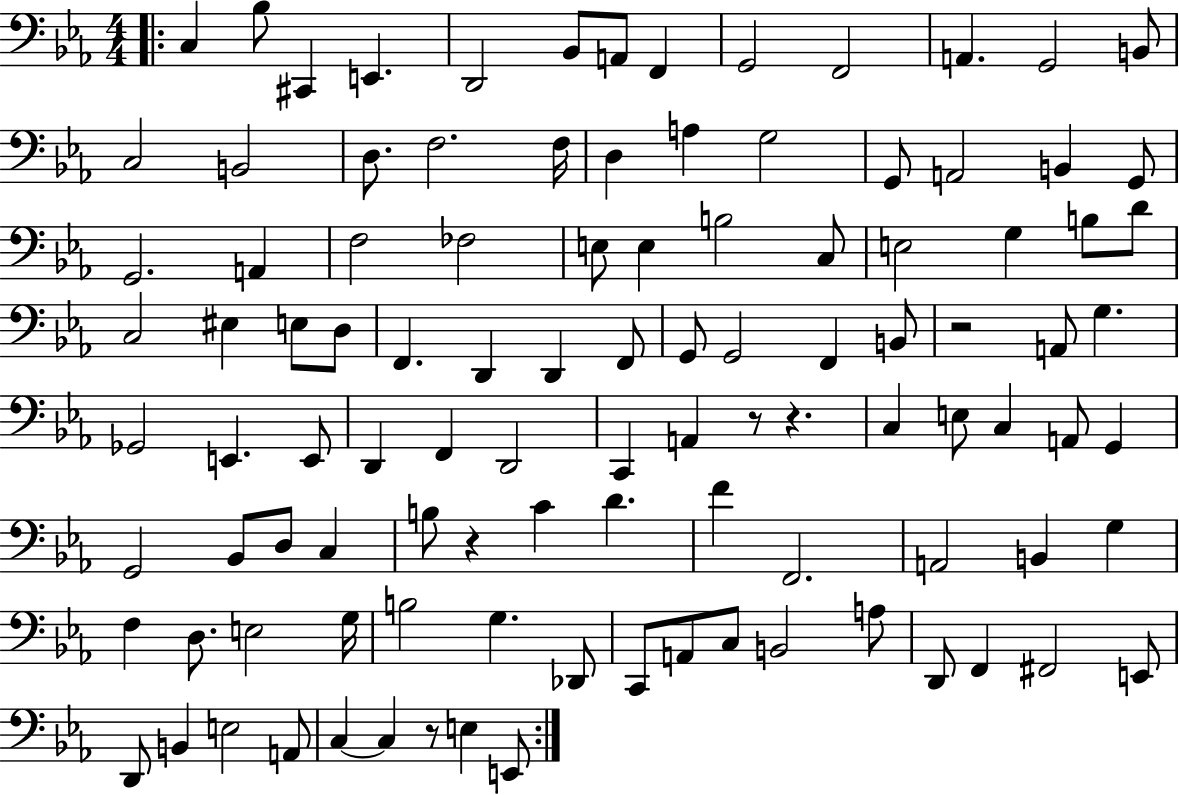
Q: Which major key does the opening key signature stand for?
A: Eb major